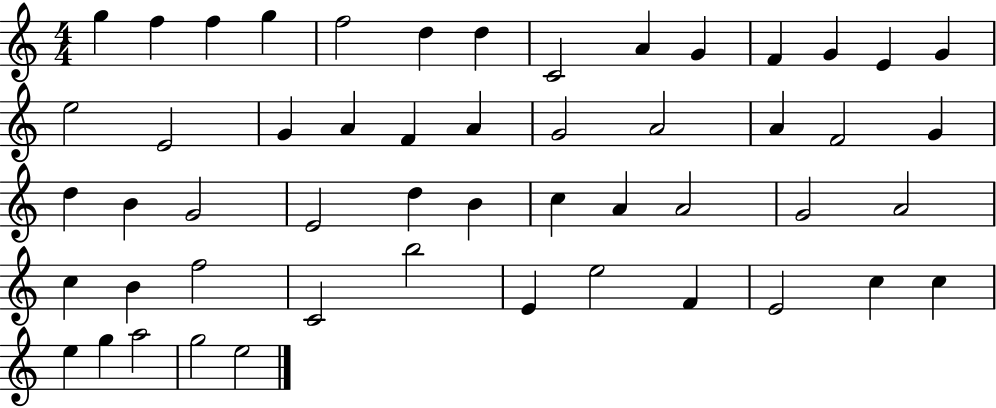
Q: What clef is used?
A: treble